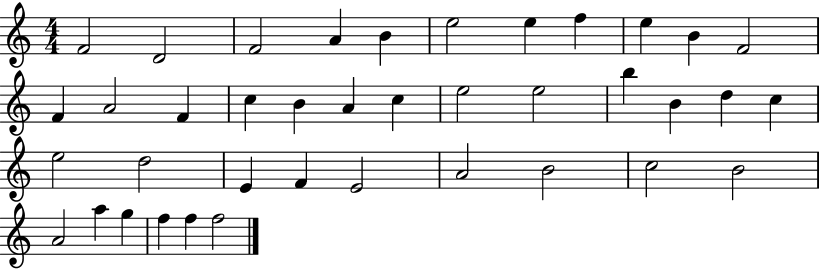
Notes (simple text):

F4/h D4/h F4/h A4/q B4/q E5/h E5/q F5/q E5/q B4/q F4/h F4/q A4/h F4/q C5/q B4/q A4/q C5/q E5/h E5/h B5/q B4/q D5/q C5/q E5/h D5/h E4/q F4/q E4/h A4/h B4/h C5/h B4/h A4/h A5/q G5/q F5/q F5/q F5/h